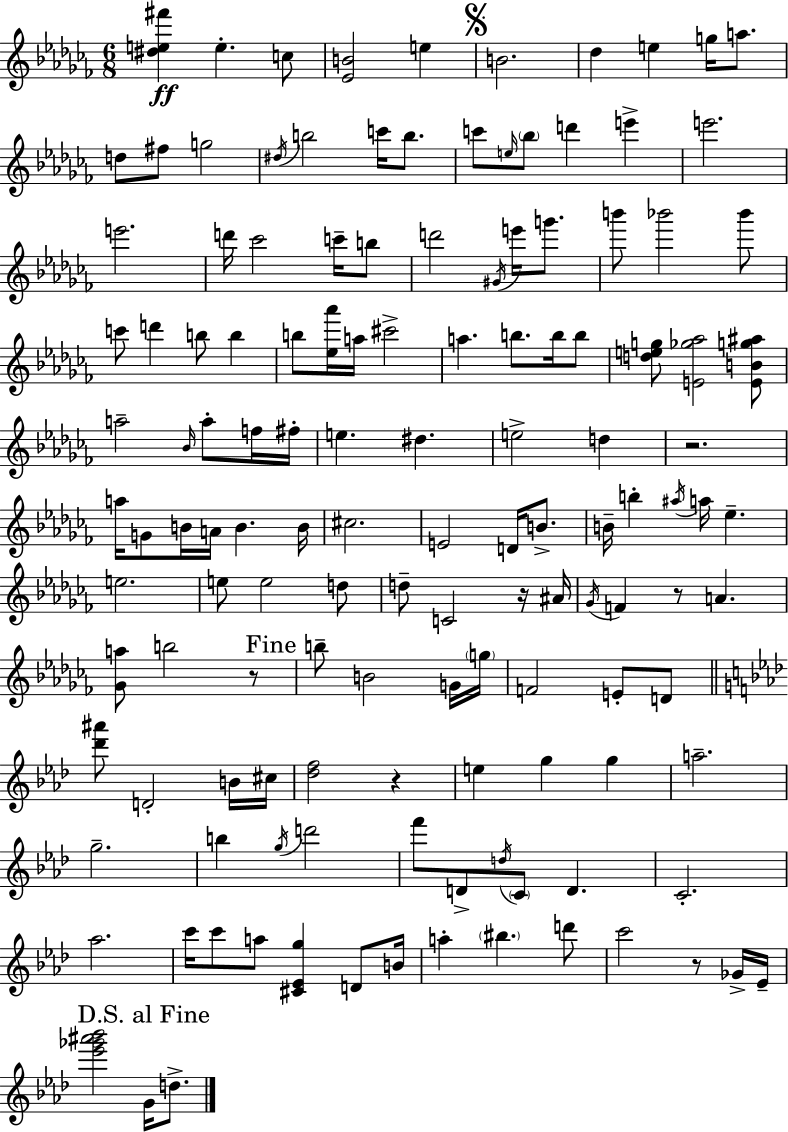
[D#5,E5,F#6]/q E5/q. C5/e [Eb4,B4]/h E5/q B4/h. Db5/q E5/q G5/s A5/e. D5/e F#5/e G5/h {D#5/s} B5/h C6/s B5/e. C6/e {E5/s} Bb5/e D6/q E6/q E6/h. E6/h. D6/s Cb6/h C6/s B5/e D6/h {G#4/s} E6/s G6/e. B6/e Bb6/h Bb6/e C6/e D6/q B5/e B5/q B5/e [Eb5,Ab6]/s A5/s C#6/h A5/q. B5/e. B5/s B5/e [D5,E5,G5]/e [E4,Gb5,Ab5]/h [E4,B4,G5,A#5]/e A5/h {Bb4/s} A5/e F5/s F#5/s E5/q. D#5/q. E5/h D5/q R/h. A5/s G4/e B4/s A4/s B4/q. B4/s C#5/h. E4/h D4/s B4/e. B4/s B5/q {A#5/s} A5/s Eb5/q. E5/h. E5/e E5/h D5/e D5/e C4/h R/s A#4/s {Gb4/s} F4/q R/e A4/q. [Gb4,A5]/e B5/h R/e B5/e B4/h G4/s G5/s F4/h E4/e D4/e [Db6,A#6]/e D4/h B4/s C#5/s [Db5,F5]/h R/q E5/q G5/q G5/q A5/h. G5/h. B5/q {G5/s} D6/h F6/e D4/e {D5/s} C4/e D4/q. C4/h. Ab5/h. C6/s C6/e A5/e [C#4,Eb4,G5]/q D4/e B4/s A5/q B#5/q. D6/e C6/h R/e Gb4/s Eb4/s [Eb6,Gb6,A#6,Bb6]/h G4/s D5/e.